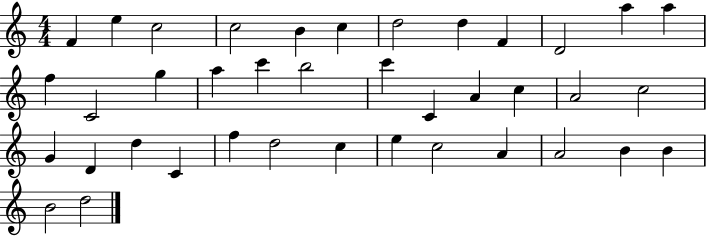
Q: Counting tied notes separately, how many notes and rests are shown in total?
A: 39